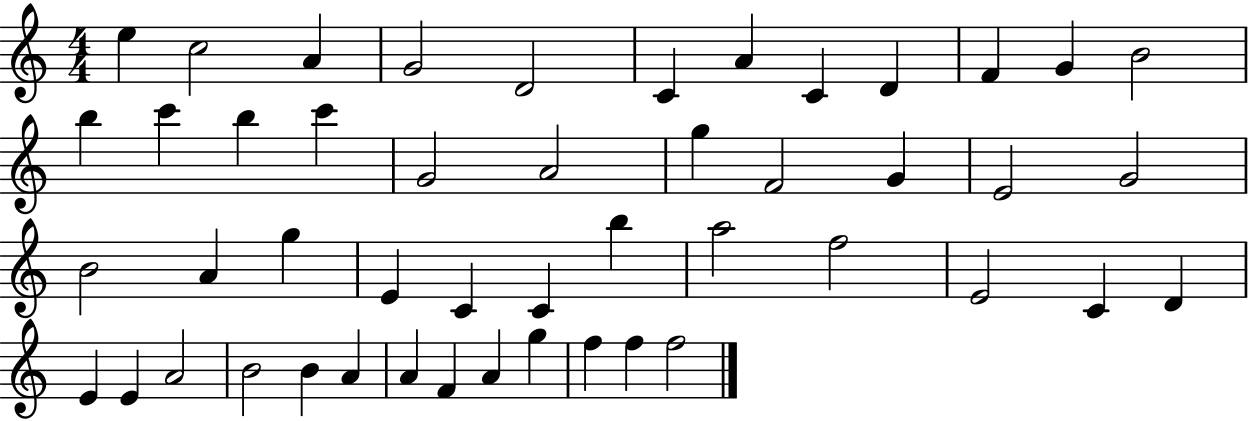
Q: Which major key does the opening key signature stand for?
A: C major